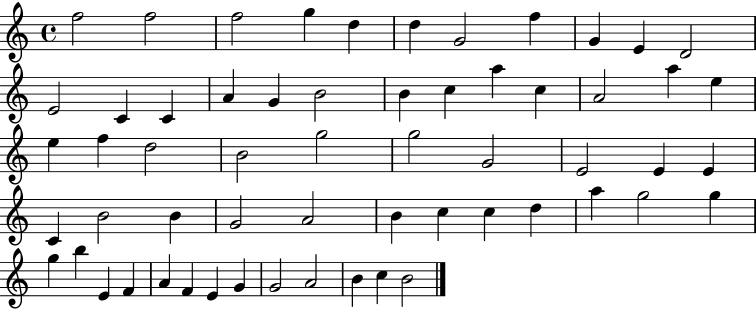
{
  \clef treble
  \time 4/4
  \defaultTimeSignature
  \key c \major
  f''2 f''2 | f''2 g''4 d''4 | d''4 g'2 f''4 | g'4 e'4 d'2 | \break e'2 c'4 c'4 | a'4 g'4 b'2 | b'4 c''4 a''4 c''4 | a'2 a''4 e''4 | \break e''4 f''4 d''2 | b'2 g''2 | g''2 g'2 | e'2 e'4 e'4 | \break c'4 b'2 b'4 | g'2 a'2 | b'4 c''4 c''4 d''4 | a''4 g''2 g''4 | \break g''4 b''4 e'4 f'4 | a'4 f'4 e'4 g'4 | g'2 a'2 | b'4 c''4 b'2 | \break \bar "|."
}